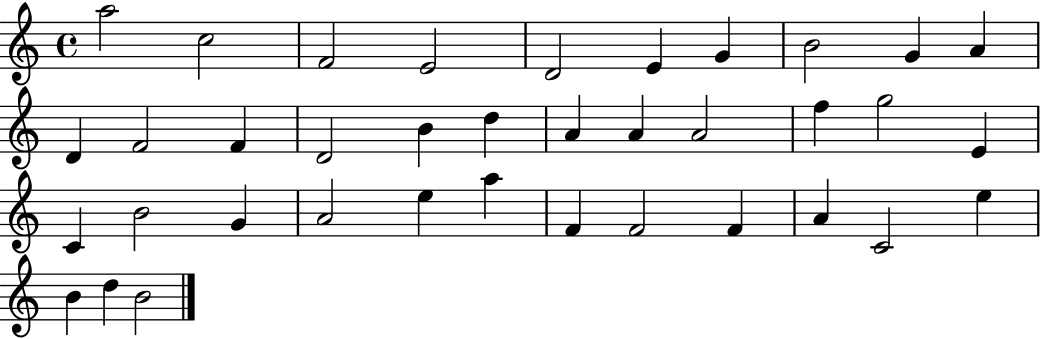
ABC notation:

X:1
T:
M:C
L:1/8
K:C
a4 c4 | F4 E4 | D4 E2 G2 | B4 G2 A2 |
D2 F4 F2 | D4 B2 d2 | A2 A2 A4 | f2 g4 E2 |
C2 B4 G2 | A4 e2 a2 | F2 F4 F2 | A2 C4 e2 |
B2 d2 B4 |]